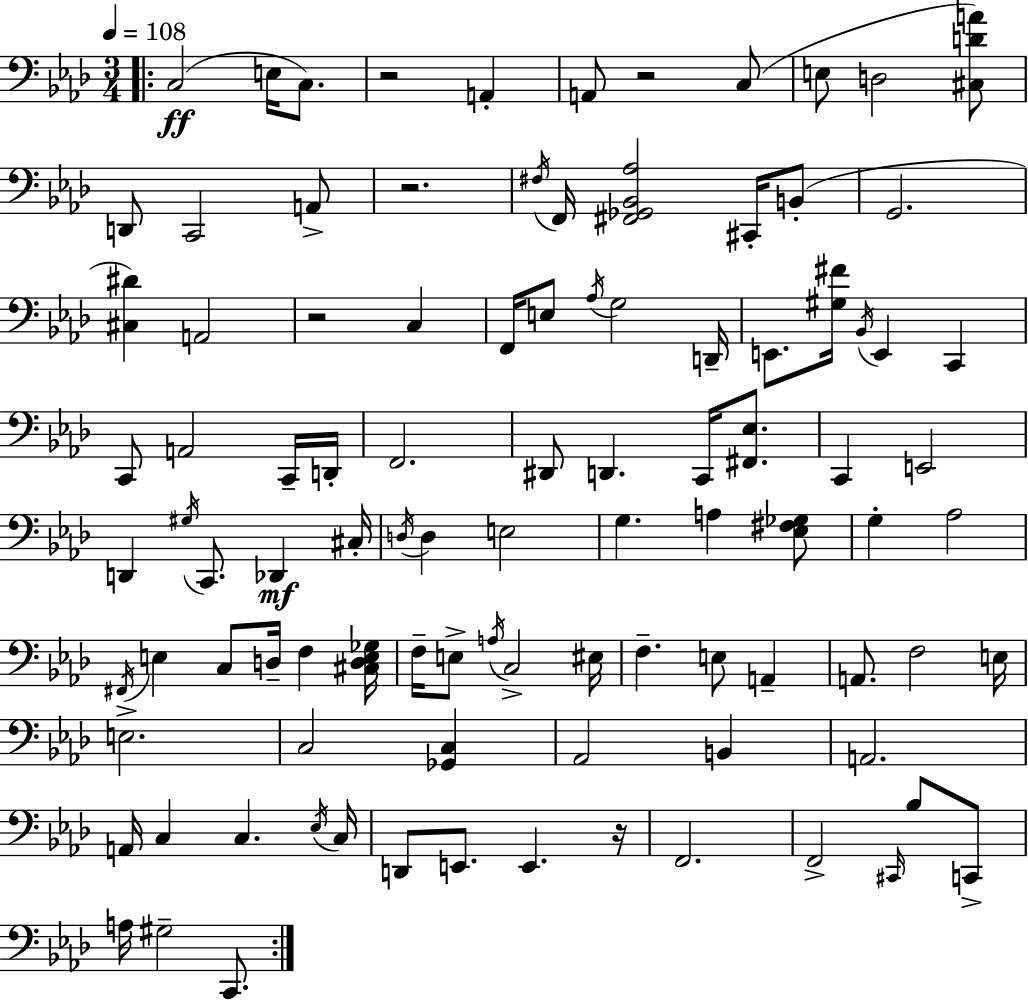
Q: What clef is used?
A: bass